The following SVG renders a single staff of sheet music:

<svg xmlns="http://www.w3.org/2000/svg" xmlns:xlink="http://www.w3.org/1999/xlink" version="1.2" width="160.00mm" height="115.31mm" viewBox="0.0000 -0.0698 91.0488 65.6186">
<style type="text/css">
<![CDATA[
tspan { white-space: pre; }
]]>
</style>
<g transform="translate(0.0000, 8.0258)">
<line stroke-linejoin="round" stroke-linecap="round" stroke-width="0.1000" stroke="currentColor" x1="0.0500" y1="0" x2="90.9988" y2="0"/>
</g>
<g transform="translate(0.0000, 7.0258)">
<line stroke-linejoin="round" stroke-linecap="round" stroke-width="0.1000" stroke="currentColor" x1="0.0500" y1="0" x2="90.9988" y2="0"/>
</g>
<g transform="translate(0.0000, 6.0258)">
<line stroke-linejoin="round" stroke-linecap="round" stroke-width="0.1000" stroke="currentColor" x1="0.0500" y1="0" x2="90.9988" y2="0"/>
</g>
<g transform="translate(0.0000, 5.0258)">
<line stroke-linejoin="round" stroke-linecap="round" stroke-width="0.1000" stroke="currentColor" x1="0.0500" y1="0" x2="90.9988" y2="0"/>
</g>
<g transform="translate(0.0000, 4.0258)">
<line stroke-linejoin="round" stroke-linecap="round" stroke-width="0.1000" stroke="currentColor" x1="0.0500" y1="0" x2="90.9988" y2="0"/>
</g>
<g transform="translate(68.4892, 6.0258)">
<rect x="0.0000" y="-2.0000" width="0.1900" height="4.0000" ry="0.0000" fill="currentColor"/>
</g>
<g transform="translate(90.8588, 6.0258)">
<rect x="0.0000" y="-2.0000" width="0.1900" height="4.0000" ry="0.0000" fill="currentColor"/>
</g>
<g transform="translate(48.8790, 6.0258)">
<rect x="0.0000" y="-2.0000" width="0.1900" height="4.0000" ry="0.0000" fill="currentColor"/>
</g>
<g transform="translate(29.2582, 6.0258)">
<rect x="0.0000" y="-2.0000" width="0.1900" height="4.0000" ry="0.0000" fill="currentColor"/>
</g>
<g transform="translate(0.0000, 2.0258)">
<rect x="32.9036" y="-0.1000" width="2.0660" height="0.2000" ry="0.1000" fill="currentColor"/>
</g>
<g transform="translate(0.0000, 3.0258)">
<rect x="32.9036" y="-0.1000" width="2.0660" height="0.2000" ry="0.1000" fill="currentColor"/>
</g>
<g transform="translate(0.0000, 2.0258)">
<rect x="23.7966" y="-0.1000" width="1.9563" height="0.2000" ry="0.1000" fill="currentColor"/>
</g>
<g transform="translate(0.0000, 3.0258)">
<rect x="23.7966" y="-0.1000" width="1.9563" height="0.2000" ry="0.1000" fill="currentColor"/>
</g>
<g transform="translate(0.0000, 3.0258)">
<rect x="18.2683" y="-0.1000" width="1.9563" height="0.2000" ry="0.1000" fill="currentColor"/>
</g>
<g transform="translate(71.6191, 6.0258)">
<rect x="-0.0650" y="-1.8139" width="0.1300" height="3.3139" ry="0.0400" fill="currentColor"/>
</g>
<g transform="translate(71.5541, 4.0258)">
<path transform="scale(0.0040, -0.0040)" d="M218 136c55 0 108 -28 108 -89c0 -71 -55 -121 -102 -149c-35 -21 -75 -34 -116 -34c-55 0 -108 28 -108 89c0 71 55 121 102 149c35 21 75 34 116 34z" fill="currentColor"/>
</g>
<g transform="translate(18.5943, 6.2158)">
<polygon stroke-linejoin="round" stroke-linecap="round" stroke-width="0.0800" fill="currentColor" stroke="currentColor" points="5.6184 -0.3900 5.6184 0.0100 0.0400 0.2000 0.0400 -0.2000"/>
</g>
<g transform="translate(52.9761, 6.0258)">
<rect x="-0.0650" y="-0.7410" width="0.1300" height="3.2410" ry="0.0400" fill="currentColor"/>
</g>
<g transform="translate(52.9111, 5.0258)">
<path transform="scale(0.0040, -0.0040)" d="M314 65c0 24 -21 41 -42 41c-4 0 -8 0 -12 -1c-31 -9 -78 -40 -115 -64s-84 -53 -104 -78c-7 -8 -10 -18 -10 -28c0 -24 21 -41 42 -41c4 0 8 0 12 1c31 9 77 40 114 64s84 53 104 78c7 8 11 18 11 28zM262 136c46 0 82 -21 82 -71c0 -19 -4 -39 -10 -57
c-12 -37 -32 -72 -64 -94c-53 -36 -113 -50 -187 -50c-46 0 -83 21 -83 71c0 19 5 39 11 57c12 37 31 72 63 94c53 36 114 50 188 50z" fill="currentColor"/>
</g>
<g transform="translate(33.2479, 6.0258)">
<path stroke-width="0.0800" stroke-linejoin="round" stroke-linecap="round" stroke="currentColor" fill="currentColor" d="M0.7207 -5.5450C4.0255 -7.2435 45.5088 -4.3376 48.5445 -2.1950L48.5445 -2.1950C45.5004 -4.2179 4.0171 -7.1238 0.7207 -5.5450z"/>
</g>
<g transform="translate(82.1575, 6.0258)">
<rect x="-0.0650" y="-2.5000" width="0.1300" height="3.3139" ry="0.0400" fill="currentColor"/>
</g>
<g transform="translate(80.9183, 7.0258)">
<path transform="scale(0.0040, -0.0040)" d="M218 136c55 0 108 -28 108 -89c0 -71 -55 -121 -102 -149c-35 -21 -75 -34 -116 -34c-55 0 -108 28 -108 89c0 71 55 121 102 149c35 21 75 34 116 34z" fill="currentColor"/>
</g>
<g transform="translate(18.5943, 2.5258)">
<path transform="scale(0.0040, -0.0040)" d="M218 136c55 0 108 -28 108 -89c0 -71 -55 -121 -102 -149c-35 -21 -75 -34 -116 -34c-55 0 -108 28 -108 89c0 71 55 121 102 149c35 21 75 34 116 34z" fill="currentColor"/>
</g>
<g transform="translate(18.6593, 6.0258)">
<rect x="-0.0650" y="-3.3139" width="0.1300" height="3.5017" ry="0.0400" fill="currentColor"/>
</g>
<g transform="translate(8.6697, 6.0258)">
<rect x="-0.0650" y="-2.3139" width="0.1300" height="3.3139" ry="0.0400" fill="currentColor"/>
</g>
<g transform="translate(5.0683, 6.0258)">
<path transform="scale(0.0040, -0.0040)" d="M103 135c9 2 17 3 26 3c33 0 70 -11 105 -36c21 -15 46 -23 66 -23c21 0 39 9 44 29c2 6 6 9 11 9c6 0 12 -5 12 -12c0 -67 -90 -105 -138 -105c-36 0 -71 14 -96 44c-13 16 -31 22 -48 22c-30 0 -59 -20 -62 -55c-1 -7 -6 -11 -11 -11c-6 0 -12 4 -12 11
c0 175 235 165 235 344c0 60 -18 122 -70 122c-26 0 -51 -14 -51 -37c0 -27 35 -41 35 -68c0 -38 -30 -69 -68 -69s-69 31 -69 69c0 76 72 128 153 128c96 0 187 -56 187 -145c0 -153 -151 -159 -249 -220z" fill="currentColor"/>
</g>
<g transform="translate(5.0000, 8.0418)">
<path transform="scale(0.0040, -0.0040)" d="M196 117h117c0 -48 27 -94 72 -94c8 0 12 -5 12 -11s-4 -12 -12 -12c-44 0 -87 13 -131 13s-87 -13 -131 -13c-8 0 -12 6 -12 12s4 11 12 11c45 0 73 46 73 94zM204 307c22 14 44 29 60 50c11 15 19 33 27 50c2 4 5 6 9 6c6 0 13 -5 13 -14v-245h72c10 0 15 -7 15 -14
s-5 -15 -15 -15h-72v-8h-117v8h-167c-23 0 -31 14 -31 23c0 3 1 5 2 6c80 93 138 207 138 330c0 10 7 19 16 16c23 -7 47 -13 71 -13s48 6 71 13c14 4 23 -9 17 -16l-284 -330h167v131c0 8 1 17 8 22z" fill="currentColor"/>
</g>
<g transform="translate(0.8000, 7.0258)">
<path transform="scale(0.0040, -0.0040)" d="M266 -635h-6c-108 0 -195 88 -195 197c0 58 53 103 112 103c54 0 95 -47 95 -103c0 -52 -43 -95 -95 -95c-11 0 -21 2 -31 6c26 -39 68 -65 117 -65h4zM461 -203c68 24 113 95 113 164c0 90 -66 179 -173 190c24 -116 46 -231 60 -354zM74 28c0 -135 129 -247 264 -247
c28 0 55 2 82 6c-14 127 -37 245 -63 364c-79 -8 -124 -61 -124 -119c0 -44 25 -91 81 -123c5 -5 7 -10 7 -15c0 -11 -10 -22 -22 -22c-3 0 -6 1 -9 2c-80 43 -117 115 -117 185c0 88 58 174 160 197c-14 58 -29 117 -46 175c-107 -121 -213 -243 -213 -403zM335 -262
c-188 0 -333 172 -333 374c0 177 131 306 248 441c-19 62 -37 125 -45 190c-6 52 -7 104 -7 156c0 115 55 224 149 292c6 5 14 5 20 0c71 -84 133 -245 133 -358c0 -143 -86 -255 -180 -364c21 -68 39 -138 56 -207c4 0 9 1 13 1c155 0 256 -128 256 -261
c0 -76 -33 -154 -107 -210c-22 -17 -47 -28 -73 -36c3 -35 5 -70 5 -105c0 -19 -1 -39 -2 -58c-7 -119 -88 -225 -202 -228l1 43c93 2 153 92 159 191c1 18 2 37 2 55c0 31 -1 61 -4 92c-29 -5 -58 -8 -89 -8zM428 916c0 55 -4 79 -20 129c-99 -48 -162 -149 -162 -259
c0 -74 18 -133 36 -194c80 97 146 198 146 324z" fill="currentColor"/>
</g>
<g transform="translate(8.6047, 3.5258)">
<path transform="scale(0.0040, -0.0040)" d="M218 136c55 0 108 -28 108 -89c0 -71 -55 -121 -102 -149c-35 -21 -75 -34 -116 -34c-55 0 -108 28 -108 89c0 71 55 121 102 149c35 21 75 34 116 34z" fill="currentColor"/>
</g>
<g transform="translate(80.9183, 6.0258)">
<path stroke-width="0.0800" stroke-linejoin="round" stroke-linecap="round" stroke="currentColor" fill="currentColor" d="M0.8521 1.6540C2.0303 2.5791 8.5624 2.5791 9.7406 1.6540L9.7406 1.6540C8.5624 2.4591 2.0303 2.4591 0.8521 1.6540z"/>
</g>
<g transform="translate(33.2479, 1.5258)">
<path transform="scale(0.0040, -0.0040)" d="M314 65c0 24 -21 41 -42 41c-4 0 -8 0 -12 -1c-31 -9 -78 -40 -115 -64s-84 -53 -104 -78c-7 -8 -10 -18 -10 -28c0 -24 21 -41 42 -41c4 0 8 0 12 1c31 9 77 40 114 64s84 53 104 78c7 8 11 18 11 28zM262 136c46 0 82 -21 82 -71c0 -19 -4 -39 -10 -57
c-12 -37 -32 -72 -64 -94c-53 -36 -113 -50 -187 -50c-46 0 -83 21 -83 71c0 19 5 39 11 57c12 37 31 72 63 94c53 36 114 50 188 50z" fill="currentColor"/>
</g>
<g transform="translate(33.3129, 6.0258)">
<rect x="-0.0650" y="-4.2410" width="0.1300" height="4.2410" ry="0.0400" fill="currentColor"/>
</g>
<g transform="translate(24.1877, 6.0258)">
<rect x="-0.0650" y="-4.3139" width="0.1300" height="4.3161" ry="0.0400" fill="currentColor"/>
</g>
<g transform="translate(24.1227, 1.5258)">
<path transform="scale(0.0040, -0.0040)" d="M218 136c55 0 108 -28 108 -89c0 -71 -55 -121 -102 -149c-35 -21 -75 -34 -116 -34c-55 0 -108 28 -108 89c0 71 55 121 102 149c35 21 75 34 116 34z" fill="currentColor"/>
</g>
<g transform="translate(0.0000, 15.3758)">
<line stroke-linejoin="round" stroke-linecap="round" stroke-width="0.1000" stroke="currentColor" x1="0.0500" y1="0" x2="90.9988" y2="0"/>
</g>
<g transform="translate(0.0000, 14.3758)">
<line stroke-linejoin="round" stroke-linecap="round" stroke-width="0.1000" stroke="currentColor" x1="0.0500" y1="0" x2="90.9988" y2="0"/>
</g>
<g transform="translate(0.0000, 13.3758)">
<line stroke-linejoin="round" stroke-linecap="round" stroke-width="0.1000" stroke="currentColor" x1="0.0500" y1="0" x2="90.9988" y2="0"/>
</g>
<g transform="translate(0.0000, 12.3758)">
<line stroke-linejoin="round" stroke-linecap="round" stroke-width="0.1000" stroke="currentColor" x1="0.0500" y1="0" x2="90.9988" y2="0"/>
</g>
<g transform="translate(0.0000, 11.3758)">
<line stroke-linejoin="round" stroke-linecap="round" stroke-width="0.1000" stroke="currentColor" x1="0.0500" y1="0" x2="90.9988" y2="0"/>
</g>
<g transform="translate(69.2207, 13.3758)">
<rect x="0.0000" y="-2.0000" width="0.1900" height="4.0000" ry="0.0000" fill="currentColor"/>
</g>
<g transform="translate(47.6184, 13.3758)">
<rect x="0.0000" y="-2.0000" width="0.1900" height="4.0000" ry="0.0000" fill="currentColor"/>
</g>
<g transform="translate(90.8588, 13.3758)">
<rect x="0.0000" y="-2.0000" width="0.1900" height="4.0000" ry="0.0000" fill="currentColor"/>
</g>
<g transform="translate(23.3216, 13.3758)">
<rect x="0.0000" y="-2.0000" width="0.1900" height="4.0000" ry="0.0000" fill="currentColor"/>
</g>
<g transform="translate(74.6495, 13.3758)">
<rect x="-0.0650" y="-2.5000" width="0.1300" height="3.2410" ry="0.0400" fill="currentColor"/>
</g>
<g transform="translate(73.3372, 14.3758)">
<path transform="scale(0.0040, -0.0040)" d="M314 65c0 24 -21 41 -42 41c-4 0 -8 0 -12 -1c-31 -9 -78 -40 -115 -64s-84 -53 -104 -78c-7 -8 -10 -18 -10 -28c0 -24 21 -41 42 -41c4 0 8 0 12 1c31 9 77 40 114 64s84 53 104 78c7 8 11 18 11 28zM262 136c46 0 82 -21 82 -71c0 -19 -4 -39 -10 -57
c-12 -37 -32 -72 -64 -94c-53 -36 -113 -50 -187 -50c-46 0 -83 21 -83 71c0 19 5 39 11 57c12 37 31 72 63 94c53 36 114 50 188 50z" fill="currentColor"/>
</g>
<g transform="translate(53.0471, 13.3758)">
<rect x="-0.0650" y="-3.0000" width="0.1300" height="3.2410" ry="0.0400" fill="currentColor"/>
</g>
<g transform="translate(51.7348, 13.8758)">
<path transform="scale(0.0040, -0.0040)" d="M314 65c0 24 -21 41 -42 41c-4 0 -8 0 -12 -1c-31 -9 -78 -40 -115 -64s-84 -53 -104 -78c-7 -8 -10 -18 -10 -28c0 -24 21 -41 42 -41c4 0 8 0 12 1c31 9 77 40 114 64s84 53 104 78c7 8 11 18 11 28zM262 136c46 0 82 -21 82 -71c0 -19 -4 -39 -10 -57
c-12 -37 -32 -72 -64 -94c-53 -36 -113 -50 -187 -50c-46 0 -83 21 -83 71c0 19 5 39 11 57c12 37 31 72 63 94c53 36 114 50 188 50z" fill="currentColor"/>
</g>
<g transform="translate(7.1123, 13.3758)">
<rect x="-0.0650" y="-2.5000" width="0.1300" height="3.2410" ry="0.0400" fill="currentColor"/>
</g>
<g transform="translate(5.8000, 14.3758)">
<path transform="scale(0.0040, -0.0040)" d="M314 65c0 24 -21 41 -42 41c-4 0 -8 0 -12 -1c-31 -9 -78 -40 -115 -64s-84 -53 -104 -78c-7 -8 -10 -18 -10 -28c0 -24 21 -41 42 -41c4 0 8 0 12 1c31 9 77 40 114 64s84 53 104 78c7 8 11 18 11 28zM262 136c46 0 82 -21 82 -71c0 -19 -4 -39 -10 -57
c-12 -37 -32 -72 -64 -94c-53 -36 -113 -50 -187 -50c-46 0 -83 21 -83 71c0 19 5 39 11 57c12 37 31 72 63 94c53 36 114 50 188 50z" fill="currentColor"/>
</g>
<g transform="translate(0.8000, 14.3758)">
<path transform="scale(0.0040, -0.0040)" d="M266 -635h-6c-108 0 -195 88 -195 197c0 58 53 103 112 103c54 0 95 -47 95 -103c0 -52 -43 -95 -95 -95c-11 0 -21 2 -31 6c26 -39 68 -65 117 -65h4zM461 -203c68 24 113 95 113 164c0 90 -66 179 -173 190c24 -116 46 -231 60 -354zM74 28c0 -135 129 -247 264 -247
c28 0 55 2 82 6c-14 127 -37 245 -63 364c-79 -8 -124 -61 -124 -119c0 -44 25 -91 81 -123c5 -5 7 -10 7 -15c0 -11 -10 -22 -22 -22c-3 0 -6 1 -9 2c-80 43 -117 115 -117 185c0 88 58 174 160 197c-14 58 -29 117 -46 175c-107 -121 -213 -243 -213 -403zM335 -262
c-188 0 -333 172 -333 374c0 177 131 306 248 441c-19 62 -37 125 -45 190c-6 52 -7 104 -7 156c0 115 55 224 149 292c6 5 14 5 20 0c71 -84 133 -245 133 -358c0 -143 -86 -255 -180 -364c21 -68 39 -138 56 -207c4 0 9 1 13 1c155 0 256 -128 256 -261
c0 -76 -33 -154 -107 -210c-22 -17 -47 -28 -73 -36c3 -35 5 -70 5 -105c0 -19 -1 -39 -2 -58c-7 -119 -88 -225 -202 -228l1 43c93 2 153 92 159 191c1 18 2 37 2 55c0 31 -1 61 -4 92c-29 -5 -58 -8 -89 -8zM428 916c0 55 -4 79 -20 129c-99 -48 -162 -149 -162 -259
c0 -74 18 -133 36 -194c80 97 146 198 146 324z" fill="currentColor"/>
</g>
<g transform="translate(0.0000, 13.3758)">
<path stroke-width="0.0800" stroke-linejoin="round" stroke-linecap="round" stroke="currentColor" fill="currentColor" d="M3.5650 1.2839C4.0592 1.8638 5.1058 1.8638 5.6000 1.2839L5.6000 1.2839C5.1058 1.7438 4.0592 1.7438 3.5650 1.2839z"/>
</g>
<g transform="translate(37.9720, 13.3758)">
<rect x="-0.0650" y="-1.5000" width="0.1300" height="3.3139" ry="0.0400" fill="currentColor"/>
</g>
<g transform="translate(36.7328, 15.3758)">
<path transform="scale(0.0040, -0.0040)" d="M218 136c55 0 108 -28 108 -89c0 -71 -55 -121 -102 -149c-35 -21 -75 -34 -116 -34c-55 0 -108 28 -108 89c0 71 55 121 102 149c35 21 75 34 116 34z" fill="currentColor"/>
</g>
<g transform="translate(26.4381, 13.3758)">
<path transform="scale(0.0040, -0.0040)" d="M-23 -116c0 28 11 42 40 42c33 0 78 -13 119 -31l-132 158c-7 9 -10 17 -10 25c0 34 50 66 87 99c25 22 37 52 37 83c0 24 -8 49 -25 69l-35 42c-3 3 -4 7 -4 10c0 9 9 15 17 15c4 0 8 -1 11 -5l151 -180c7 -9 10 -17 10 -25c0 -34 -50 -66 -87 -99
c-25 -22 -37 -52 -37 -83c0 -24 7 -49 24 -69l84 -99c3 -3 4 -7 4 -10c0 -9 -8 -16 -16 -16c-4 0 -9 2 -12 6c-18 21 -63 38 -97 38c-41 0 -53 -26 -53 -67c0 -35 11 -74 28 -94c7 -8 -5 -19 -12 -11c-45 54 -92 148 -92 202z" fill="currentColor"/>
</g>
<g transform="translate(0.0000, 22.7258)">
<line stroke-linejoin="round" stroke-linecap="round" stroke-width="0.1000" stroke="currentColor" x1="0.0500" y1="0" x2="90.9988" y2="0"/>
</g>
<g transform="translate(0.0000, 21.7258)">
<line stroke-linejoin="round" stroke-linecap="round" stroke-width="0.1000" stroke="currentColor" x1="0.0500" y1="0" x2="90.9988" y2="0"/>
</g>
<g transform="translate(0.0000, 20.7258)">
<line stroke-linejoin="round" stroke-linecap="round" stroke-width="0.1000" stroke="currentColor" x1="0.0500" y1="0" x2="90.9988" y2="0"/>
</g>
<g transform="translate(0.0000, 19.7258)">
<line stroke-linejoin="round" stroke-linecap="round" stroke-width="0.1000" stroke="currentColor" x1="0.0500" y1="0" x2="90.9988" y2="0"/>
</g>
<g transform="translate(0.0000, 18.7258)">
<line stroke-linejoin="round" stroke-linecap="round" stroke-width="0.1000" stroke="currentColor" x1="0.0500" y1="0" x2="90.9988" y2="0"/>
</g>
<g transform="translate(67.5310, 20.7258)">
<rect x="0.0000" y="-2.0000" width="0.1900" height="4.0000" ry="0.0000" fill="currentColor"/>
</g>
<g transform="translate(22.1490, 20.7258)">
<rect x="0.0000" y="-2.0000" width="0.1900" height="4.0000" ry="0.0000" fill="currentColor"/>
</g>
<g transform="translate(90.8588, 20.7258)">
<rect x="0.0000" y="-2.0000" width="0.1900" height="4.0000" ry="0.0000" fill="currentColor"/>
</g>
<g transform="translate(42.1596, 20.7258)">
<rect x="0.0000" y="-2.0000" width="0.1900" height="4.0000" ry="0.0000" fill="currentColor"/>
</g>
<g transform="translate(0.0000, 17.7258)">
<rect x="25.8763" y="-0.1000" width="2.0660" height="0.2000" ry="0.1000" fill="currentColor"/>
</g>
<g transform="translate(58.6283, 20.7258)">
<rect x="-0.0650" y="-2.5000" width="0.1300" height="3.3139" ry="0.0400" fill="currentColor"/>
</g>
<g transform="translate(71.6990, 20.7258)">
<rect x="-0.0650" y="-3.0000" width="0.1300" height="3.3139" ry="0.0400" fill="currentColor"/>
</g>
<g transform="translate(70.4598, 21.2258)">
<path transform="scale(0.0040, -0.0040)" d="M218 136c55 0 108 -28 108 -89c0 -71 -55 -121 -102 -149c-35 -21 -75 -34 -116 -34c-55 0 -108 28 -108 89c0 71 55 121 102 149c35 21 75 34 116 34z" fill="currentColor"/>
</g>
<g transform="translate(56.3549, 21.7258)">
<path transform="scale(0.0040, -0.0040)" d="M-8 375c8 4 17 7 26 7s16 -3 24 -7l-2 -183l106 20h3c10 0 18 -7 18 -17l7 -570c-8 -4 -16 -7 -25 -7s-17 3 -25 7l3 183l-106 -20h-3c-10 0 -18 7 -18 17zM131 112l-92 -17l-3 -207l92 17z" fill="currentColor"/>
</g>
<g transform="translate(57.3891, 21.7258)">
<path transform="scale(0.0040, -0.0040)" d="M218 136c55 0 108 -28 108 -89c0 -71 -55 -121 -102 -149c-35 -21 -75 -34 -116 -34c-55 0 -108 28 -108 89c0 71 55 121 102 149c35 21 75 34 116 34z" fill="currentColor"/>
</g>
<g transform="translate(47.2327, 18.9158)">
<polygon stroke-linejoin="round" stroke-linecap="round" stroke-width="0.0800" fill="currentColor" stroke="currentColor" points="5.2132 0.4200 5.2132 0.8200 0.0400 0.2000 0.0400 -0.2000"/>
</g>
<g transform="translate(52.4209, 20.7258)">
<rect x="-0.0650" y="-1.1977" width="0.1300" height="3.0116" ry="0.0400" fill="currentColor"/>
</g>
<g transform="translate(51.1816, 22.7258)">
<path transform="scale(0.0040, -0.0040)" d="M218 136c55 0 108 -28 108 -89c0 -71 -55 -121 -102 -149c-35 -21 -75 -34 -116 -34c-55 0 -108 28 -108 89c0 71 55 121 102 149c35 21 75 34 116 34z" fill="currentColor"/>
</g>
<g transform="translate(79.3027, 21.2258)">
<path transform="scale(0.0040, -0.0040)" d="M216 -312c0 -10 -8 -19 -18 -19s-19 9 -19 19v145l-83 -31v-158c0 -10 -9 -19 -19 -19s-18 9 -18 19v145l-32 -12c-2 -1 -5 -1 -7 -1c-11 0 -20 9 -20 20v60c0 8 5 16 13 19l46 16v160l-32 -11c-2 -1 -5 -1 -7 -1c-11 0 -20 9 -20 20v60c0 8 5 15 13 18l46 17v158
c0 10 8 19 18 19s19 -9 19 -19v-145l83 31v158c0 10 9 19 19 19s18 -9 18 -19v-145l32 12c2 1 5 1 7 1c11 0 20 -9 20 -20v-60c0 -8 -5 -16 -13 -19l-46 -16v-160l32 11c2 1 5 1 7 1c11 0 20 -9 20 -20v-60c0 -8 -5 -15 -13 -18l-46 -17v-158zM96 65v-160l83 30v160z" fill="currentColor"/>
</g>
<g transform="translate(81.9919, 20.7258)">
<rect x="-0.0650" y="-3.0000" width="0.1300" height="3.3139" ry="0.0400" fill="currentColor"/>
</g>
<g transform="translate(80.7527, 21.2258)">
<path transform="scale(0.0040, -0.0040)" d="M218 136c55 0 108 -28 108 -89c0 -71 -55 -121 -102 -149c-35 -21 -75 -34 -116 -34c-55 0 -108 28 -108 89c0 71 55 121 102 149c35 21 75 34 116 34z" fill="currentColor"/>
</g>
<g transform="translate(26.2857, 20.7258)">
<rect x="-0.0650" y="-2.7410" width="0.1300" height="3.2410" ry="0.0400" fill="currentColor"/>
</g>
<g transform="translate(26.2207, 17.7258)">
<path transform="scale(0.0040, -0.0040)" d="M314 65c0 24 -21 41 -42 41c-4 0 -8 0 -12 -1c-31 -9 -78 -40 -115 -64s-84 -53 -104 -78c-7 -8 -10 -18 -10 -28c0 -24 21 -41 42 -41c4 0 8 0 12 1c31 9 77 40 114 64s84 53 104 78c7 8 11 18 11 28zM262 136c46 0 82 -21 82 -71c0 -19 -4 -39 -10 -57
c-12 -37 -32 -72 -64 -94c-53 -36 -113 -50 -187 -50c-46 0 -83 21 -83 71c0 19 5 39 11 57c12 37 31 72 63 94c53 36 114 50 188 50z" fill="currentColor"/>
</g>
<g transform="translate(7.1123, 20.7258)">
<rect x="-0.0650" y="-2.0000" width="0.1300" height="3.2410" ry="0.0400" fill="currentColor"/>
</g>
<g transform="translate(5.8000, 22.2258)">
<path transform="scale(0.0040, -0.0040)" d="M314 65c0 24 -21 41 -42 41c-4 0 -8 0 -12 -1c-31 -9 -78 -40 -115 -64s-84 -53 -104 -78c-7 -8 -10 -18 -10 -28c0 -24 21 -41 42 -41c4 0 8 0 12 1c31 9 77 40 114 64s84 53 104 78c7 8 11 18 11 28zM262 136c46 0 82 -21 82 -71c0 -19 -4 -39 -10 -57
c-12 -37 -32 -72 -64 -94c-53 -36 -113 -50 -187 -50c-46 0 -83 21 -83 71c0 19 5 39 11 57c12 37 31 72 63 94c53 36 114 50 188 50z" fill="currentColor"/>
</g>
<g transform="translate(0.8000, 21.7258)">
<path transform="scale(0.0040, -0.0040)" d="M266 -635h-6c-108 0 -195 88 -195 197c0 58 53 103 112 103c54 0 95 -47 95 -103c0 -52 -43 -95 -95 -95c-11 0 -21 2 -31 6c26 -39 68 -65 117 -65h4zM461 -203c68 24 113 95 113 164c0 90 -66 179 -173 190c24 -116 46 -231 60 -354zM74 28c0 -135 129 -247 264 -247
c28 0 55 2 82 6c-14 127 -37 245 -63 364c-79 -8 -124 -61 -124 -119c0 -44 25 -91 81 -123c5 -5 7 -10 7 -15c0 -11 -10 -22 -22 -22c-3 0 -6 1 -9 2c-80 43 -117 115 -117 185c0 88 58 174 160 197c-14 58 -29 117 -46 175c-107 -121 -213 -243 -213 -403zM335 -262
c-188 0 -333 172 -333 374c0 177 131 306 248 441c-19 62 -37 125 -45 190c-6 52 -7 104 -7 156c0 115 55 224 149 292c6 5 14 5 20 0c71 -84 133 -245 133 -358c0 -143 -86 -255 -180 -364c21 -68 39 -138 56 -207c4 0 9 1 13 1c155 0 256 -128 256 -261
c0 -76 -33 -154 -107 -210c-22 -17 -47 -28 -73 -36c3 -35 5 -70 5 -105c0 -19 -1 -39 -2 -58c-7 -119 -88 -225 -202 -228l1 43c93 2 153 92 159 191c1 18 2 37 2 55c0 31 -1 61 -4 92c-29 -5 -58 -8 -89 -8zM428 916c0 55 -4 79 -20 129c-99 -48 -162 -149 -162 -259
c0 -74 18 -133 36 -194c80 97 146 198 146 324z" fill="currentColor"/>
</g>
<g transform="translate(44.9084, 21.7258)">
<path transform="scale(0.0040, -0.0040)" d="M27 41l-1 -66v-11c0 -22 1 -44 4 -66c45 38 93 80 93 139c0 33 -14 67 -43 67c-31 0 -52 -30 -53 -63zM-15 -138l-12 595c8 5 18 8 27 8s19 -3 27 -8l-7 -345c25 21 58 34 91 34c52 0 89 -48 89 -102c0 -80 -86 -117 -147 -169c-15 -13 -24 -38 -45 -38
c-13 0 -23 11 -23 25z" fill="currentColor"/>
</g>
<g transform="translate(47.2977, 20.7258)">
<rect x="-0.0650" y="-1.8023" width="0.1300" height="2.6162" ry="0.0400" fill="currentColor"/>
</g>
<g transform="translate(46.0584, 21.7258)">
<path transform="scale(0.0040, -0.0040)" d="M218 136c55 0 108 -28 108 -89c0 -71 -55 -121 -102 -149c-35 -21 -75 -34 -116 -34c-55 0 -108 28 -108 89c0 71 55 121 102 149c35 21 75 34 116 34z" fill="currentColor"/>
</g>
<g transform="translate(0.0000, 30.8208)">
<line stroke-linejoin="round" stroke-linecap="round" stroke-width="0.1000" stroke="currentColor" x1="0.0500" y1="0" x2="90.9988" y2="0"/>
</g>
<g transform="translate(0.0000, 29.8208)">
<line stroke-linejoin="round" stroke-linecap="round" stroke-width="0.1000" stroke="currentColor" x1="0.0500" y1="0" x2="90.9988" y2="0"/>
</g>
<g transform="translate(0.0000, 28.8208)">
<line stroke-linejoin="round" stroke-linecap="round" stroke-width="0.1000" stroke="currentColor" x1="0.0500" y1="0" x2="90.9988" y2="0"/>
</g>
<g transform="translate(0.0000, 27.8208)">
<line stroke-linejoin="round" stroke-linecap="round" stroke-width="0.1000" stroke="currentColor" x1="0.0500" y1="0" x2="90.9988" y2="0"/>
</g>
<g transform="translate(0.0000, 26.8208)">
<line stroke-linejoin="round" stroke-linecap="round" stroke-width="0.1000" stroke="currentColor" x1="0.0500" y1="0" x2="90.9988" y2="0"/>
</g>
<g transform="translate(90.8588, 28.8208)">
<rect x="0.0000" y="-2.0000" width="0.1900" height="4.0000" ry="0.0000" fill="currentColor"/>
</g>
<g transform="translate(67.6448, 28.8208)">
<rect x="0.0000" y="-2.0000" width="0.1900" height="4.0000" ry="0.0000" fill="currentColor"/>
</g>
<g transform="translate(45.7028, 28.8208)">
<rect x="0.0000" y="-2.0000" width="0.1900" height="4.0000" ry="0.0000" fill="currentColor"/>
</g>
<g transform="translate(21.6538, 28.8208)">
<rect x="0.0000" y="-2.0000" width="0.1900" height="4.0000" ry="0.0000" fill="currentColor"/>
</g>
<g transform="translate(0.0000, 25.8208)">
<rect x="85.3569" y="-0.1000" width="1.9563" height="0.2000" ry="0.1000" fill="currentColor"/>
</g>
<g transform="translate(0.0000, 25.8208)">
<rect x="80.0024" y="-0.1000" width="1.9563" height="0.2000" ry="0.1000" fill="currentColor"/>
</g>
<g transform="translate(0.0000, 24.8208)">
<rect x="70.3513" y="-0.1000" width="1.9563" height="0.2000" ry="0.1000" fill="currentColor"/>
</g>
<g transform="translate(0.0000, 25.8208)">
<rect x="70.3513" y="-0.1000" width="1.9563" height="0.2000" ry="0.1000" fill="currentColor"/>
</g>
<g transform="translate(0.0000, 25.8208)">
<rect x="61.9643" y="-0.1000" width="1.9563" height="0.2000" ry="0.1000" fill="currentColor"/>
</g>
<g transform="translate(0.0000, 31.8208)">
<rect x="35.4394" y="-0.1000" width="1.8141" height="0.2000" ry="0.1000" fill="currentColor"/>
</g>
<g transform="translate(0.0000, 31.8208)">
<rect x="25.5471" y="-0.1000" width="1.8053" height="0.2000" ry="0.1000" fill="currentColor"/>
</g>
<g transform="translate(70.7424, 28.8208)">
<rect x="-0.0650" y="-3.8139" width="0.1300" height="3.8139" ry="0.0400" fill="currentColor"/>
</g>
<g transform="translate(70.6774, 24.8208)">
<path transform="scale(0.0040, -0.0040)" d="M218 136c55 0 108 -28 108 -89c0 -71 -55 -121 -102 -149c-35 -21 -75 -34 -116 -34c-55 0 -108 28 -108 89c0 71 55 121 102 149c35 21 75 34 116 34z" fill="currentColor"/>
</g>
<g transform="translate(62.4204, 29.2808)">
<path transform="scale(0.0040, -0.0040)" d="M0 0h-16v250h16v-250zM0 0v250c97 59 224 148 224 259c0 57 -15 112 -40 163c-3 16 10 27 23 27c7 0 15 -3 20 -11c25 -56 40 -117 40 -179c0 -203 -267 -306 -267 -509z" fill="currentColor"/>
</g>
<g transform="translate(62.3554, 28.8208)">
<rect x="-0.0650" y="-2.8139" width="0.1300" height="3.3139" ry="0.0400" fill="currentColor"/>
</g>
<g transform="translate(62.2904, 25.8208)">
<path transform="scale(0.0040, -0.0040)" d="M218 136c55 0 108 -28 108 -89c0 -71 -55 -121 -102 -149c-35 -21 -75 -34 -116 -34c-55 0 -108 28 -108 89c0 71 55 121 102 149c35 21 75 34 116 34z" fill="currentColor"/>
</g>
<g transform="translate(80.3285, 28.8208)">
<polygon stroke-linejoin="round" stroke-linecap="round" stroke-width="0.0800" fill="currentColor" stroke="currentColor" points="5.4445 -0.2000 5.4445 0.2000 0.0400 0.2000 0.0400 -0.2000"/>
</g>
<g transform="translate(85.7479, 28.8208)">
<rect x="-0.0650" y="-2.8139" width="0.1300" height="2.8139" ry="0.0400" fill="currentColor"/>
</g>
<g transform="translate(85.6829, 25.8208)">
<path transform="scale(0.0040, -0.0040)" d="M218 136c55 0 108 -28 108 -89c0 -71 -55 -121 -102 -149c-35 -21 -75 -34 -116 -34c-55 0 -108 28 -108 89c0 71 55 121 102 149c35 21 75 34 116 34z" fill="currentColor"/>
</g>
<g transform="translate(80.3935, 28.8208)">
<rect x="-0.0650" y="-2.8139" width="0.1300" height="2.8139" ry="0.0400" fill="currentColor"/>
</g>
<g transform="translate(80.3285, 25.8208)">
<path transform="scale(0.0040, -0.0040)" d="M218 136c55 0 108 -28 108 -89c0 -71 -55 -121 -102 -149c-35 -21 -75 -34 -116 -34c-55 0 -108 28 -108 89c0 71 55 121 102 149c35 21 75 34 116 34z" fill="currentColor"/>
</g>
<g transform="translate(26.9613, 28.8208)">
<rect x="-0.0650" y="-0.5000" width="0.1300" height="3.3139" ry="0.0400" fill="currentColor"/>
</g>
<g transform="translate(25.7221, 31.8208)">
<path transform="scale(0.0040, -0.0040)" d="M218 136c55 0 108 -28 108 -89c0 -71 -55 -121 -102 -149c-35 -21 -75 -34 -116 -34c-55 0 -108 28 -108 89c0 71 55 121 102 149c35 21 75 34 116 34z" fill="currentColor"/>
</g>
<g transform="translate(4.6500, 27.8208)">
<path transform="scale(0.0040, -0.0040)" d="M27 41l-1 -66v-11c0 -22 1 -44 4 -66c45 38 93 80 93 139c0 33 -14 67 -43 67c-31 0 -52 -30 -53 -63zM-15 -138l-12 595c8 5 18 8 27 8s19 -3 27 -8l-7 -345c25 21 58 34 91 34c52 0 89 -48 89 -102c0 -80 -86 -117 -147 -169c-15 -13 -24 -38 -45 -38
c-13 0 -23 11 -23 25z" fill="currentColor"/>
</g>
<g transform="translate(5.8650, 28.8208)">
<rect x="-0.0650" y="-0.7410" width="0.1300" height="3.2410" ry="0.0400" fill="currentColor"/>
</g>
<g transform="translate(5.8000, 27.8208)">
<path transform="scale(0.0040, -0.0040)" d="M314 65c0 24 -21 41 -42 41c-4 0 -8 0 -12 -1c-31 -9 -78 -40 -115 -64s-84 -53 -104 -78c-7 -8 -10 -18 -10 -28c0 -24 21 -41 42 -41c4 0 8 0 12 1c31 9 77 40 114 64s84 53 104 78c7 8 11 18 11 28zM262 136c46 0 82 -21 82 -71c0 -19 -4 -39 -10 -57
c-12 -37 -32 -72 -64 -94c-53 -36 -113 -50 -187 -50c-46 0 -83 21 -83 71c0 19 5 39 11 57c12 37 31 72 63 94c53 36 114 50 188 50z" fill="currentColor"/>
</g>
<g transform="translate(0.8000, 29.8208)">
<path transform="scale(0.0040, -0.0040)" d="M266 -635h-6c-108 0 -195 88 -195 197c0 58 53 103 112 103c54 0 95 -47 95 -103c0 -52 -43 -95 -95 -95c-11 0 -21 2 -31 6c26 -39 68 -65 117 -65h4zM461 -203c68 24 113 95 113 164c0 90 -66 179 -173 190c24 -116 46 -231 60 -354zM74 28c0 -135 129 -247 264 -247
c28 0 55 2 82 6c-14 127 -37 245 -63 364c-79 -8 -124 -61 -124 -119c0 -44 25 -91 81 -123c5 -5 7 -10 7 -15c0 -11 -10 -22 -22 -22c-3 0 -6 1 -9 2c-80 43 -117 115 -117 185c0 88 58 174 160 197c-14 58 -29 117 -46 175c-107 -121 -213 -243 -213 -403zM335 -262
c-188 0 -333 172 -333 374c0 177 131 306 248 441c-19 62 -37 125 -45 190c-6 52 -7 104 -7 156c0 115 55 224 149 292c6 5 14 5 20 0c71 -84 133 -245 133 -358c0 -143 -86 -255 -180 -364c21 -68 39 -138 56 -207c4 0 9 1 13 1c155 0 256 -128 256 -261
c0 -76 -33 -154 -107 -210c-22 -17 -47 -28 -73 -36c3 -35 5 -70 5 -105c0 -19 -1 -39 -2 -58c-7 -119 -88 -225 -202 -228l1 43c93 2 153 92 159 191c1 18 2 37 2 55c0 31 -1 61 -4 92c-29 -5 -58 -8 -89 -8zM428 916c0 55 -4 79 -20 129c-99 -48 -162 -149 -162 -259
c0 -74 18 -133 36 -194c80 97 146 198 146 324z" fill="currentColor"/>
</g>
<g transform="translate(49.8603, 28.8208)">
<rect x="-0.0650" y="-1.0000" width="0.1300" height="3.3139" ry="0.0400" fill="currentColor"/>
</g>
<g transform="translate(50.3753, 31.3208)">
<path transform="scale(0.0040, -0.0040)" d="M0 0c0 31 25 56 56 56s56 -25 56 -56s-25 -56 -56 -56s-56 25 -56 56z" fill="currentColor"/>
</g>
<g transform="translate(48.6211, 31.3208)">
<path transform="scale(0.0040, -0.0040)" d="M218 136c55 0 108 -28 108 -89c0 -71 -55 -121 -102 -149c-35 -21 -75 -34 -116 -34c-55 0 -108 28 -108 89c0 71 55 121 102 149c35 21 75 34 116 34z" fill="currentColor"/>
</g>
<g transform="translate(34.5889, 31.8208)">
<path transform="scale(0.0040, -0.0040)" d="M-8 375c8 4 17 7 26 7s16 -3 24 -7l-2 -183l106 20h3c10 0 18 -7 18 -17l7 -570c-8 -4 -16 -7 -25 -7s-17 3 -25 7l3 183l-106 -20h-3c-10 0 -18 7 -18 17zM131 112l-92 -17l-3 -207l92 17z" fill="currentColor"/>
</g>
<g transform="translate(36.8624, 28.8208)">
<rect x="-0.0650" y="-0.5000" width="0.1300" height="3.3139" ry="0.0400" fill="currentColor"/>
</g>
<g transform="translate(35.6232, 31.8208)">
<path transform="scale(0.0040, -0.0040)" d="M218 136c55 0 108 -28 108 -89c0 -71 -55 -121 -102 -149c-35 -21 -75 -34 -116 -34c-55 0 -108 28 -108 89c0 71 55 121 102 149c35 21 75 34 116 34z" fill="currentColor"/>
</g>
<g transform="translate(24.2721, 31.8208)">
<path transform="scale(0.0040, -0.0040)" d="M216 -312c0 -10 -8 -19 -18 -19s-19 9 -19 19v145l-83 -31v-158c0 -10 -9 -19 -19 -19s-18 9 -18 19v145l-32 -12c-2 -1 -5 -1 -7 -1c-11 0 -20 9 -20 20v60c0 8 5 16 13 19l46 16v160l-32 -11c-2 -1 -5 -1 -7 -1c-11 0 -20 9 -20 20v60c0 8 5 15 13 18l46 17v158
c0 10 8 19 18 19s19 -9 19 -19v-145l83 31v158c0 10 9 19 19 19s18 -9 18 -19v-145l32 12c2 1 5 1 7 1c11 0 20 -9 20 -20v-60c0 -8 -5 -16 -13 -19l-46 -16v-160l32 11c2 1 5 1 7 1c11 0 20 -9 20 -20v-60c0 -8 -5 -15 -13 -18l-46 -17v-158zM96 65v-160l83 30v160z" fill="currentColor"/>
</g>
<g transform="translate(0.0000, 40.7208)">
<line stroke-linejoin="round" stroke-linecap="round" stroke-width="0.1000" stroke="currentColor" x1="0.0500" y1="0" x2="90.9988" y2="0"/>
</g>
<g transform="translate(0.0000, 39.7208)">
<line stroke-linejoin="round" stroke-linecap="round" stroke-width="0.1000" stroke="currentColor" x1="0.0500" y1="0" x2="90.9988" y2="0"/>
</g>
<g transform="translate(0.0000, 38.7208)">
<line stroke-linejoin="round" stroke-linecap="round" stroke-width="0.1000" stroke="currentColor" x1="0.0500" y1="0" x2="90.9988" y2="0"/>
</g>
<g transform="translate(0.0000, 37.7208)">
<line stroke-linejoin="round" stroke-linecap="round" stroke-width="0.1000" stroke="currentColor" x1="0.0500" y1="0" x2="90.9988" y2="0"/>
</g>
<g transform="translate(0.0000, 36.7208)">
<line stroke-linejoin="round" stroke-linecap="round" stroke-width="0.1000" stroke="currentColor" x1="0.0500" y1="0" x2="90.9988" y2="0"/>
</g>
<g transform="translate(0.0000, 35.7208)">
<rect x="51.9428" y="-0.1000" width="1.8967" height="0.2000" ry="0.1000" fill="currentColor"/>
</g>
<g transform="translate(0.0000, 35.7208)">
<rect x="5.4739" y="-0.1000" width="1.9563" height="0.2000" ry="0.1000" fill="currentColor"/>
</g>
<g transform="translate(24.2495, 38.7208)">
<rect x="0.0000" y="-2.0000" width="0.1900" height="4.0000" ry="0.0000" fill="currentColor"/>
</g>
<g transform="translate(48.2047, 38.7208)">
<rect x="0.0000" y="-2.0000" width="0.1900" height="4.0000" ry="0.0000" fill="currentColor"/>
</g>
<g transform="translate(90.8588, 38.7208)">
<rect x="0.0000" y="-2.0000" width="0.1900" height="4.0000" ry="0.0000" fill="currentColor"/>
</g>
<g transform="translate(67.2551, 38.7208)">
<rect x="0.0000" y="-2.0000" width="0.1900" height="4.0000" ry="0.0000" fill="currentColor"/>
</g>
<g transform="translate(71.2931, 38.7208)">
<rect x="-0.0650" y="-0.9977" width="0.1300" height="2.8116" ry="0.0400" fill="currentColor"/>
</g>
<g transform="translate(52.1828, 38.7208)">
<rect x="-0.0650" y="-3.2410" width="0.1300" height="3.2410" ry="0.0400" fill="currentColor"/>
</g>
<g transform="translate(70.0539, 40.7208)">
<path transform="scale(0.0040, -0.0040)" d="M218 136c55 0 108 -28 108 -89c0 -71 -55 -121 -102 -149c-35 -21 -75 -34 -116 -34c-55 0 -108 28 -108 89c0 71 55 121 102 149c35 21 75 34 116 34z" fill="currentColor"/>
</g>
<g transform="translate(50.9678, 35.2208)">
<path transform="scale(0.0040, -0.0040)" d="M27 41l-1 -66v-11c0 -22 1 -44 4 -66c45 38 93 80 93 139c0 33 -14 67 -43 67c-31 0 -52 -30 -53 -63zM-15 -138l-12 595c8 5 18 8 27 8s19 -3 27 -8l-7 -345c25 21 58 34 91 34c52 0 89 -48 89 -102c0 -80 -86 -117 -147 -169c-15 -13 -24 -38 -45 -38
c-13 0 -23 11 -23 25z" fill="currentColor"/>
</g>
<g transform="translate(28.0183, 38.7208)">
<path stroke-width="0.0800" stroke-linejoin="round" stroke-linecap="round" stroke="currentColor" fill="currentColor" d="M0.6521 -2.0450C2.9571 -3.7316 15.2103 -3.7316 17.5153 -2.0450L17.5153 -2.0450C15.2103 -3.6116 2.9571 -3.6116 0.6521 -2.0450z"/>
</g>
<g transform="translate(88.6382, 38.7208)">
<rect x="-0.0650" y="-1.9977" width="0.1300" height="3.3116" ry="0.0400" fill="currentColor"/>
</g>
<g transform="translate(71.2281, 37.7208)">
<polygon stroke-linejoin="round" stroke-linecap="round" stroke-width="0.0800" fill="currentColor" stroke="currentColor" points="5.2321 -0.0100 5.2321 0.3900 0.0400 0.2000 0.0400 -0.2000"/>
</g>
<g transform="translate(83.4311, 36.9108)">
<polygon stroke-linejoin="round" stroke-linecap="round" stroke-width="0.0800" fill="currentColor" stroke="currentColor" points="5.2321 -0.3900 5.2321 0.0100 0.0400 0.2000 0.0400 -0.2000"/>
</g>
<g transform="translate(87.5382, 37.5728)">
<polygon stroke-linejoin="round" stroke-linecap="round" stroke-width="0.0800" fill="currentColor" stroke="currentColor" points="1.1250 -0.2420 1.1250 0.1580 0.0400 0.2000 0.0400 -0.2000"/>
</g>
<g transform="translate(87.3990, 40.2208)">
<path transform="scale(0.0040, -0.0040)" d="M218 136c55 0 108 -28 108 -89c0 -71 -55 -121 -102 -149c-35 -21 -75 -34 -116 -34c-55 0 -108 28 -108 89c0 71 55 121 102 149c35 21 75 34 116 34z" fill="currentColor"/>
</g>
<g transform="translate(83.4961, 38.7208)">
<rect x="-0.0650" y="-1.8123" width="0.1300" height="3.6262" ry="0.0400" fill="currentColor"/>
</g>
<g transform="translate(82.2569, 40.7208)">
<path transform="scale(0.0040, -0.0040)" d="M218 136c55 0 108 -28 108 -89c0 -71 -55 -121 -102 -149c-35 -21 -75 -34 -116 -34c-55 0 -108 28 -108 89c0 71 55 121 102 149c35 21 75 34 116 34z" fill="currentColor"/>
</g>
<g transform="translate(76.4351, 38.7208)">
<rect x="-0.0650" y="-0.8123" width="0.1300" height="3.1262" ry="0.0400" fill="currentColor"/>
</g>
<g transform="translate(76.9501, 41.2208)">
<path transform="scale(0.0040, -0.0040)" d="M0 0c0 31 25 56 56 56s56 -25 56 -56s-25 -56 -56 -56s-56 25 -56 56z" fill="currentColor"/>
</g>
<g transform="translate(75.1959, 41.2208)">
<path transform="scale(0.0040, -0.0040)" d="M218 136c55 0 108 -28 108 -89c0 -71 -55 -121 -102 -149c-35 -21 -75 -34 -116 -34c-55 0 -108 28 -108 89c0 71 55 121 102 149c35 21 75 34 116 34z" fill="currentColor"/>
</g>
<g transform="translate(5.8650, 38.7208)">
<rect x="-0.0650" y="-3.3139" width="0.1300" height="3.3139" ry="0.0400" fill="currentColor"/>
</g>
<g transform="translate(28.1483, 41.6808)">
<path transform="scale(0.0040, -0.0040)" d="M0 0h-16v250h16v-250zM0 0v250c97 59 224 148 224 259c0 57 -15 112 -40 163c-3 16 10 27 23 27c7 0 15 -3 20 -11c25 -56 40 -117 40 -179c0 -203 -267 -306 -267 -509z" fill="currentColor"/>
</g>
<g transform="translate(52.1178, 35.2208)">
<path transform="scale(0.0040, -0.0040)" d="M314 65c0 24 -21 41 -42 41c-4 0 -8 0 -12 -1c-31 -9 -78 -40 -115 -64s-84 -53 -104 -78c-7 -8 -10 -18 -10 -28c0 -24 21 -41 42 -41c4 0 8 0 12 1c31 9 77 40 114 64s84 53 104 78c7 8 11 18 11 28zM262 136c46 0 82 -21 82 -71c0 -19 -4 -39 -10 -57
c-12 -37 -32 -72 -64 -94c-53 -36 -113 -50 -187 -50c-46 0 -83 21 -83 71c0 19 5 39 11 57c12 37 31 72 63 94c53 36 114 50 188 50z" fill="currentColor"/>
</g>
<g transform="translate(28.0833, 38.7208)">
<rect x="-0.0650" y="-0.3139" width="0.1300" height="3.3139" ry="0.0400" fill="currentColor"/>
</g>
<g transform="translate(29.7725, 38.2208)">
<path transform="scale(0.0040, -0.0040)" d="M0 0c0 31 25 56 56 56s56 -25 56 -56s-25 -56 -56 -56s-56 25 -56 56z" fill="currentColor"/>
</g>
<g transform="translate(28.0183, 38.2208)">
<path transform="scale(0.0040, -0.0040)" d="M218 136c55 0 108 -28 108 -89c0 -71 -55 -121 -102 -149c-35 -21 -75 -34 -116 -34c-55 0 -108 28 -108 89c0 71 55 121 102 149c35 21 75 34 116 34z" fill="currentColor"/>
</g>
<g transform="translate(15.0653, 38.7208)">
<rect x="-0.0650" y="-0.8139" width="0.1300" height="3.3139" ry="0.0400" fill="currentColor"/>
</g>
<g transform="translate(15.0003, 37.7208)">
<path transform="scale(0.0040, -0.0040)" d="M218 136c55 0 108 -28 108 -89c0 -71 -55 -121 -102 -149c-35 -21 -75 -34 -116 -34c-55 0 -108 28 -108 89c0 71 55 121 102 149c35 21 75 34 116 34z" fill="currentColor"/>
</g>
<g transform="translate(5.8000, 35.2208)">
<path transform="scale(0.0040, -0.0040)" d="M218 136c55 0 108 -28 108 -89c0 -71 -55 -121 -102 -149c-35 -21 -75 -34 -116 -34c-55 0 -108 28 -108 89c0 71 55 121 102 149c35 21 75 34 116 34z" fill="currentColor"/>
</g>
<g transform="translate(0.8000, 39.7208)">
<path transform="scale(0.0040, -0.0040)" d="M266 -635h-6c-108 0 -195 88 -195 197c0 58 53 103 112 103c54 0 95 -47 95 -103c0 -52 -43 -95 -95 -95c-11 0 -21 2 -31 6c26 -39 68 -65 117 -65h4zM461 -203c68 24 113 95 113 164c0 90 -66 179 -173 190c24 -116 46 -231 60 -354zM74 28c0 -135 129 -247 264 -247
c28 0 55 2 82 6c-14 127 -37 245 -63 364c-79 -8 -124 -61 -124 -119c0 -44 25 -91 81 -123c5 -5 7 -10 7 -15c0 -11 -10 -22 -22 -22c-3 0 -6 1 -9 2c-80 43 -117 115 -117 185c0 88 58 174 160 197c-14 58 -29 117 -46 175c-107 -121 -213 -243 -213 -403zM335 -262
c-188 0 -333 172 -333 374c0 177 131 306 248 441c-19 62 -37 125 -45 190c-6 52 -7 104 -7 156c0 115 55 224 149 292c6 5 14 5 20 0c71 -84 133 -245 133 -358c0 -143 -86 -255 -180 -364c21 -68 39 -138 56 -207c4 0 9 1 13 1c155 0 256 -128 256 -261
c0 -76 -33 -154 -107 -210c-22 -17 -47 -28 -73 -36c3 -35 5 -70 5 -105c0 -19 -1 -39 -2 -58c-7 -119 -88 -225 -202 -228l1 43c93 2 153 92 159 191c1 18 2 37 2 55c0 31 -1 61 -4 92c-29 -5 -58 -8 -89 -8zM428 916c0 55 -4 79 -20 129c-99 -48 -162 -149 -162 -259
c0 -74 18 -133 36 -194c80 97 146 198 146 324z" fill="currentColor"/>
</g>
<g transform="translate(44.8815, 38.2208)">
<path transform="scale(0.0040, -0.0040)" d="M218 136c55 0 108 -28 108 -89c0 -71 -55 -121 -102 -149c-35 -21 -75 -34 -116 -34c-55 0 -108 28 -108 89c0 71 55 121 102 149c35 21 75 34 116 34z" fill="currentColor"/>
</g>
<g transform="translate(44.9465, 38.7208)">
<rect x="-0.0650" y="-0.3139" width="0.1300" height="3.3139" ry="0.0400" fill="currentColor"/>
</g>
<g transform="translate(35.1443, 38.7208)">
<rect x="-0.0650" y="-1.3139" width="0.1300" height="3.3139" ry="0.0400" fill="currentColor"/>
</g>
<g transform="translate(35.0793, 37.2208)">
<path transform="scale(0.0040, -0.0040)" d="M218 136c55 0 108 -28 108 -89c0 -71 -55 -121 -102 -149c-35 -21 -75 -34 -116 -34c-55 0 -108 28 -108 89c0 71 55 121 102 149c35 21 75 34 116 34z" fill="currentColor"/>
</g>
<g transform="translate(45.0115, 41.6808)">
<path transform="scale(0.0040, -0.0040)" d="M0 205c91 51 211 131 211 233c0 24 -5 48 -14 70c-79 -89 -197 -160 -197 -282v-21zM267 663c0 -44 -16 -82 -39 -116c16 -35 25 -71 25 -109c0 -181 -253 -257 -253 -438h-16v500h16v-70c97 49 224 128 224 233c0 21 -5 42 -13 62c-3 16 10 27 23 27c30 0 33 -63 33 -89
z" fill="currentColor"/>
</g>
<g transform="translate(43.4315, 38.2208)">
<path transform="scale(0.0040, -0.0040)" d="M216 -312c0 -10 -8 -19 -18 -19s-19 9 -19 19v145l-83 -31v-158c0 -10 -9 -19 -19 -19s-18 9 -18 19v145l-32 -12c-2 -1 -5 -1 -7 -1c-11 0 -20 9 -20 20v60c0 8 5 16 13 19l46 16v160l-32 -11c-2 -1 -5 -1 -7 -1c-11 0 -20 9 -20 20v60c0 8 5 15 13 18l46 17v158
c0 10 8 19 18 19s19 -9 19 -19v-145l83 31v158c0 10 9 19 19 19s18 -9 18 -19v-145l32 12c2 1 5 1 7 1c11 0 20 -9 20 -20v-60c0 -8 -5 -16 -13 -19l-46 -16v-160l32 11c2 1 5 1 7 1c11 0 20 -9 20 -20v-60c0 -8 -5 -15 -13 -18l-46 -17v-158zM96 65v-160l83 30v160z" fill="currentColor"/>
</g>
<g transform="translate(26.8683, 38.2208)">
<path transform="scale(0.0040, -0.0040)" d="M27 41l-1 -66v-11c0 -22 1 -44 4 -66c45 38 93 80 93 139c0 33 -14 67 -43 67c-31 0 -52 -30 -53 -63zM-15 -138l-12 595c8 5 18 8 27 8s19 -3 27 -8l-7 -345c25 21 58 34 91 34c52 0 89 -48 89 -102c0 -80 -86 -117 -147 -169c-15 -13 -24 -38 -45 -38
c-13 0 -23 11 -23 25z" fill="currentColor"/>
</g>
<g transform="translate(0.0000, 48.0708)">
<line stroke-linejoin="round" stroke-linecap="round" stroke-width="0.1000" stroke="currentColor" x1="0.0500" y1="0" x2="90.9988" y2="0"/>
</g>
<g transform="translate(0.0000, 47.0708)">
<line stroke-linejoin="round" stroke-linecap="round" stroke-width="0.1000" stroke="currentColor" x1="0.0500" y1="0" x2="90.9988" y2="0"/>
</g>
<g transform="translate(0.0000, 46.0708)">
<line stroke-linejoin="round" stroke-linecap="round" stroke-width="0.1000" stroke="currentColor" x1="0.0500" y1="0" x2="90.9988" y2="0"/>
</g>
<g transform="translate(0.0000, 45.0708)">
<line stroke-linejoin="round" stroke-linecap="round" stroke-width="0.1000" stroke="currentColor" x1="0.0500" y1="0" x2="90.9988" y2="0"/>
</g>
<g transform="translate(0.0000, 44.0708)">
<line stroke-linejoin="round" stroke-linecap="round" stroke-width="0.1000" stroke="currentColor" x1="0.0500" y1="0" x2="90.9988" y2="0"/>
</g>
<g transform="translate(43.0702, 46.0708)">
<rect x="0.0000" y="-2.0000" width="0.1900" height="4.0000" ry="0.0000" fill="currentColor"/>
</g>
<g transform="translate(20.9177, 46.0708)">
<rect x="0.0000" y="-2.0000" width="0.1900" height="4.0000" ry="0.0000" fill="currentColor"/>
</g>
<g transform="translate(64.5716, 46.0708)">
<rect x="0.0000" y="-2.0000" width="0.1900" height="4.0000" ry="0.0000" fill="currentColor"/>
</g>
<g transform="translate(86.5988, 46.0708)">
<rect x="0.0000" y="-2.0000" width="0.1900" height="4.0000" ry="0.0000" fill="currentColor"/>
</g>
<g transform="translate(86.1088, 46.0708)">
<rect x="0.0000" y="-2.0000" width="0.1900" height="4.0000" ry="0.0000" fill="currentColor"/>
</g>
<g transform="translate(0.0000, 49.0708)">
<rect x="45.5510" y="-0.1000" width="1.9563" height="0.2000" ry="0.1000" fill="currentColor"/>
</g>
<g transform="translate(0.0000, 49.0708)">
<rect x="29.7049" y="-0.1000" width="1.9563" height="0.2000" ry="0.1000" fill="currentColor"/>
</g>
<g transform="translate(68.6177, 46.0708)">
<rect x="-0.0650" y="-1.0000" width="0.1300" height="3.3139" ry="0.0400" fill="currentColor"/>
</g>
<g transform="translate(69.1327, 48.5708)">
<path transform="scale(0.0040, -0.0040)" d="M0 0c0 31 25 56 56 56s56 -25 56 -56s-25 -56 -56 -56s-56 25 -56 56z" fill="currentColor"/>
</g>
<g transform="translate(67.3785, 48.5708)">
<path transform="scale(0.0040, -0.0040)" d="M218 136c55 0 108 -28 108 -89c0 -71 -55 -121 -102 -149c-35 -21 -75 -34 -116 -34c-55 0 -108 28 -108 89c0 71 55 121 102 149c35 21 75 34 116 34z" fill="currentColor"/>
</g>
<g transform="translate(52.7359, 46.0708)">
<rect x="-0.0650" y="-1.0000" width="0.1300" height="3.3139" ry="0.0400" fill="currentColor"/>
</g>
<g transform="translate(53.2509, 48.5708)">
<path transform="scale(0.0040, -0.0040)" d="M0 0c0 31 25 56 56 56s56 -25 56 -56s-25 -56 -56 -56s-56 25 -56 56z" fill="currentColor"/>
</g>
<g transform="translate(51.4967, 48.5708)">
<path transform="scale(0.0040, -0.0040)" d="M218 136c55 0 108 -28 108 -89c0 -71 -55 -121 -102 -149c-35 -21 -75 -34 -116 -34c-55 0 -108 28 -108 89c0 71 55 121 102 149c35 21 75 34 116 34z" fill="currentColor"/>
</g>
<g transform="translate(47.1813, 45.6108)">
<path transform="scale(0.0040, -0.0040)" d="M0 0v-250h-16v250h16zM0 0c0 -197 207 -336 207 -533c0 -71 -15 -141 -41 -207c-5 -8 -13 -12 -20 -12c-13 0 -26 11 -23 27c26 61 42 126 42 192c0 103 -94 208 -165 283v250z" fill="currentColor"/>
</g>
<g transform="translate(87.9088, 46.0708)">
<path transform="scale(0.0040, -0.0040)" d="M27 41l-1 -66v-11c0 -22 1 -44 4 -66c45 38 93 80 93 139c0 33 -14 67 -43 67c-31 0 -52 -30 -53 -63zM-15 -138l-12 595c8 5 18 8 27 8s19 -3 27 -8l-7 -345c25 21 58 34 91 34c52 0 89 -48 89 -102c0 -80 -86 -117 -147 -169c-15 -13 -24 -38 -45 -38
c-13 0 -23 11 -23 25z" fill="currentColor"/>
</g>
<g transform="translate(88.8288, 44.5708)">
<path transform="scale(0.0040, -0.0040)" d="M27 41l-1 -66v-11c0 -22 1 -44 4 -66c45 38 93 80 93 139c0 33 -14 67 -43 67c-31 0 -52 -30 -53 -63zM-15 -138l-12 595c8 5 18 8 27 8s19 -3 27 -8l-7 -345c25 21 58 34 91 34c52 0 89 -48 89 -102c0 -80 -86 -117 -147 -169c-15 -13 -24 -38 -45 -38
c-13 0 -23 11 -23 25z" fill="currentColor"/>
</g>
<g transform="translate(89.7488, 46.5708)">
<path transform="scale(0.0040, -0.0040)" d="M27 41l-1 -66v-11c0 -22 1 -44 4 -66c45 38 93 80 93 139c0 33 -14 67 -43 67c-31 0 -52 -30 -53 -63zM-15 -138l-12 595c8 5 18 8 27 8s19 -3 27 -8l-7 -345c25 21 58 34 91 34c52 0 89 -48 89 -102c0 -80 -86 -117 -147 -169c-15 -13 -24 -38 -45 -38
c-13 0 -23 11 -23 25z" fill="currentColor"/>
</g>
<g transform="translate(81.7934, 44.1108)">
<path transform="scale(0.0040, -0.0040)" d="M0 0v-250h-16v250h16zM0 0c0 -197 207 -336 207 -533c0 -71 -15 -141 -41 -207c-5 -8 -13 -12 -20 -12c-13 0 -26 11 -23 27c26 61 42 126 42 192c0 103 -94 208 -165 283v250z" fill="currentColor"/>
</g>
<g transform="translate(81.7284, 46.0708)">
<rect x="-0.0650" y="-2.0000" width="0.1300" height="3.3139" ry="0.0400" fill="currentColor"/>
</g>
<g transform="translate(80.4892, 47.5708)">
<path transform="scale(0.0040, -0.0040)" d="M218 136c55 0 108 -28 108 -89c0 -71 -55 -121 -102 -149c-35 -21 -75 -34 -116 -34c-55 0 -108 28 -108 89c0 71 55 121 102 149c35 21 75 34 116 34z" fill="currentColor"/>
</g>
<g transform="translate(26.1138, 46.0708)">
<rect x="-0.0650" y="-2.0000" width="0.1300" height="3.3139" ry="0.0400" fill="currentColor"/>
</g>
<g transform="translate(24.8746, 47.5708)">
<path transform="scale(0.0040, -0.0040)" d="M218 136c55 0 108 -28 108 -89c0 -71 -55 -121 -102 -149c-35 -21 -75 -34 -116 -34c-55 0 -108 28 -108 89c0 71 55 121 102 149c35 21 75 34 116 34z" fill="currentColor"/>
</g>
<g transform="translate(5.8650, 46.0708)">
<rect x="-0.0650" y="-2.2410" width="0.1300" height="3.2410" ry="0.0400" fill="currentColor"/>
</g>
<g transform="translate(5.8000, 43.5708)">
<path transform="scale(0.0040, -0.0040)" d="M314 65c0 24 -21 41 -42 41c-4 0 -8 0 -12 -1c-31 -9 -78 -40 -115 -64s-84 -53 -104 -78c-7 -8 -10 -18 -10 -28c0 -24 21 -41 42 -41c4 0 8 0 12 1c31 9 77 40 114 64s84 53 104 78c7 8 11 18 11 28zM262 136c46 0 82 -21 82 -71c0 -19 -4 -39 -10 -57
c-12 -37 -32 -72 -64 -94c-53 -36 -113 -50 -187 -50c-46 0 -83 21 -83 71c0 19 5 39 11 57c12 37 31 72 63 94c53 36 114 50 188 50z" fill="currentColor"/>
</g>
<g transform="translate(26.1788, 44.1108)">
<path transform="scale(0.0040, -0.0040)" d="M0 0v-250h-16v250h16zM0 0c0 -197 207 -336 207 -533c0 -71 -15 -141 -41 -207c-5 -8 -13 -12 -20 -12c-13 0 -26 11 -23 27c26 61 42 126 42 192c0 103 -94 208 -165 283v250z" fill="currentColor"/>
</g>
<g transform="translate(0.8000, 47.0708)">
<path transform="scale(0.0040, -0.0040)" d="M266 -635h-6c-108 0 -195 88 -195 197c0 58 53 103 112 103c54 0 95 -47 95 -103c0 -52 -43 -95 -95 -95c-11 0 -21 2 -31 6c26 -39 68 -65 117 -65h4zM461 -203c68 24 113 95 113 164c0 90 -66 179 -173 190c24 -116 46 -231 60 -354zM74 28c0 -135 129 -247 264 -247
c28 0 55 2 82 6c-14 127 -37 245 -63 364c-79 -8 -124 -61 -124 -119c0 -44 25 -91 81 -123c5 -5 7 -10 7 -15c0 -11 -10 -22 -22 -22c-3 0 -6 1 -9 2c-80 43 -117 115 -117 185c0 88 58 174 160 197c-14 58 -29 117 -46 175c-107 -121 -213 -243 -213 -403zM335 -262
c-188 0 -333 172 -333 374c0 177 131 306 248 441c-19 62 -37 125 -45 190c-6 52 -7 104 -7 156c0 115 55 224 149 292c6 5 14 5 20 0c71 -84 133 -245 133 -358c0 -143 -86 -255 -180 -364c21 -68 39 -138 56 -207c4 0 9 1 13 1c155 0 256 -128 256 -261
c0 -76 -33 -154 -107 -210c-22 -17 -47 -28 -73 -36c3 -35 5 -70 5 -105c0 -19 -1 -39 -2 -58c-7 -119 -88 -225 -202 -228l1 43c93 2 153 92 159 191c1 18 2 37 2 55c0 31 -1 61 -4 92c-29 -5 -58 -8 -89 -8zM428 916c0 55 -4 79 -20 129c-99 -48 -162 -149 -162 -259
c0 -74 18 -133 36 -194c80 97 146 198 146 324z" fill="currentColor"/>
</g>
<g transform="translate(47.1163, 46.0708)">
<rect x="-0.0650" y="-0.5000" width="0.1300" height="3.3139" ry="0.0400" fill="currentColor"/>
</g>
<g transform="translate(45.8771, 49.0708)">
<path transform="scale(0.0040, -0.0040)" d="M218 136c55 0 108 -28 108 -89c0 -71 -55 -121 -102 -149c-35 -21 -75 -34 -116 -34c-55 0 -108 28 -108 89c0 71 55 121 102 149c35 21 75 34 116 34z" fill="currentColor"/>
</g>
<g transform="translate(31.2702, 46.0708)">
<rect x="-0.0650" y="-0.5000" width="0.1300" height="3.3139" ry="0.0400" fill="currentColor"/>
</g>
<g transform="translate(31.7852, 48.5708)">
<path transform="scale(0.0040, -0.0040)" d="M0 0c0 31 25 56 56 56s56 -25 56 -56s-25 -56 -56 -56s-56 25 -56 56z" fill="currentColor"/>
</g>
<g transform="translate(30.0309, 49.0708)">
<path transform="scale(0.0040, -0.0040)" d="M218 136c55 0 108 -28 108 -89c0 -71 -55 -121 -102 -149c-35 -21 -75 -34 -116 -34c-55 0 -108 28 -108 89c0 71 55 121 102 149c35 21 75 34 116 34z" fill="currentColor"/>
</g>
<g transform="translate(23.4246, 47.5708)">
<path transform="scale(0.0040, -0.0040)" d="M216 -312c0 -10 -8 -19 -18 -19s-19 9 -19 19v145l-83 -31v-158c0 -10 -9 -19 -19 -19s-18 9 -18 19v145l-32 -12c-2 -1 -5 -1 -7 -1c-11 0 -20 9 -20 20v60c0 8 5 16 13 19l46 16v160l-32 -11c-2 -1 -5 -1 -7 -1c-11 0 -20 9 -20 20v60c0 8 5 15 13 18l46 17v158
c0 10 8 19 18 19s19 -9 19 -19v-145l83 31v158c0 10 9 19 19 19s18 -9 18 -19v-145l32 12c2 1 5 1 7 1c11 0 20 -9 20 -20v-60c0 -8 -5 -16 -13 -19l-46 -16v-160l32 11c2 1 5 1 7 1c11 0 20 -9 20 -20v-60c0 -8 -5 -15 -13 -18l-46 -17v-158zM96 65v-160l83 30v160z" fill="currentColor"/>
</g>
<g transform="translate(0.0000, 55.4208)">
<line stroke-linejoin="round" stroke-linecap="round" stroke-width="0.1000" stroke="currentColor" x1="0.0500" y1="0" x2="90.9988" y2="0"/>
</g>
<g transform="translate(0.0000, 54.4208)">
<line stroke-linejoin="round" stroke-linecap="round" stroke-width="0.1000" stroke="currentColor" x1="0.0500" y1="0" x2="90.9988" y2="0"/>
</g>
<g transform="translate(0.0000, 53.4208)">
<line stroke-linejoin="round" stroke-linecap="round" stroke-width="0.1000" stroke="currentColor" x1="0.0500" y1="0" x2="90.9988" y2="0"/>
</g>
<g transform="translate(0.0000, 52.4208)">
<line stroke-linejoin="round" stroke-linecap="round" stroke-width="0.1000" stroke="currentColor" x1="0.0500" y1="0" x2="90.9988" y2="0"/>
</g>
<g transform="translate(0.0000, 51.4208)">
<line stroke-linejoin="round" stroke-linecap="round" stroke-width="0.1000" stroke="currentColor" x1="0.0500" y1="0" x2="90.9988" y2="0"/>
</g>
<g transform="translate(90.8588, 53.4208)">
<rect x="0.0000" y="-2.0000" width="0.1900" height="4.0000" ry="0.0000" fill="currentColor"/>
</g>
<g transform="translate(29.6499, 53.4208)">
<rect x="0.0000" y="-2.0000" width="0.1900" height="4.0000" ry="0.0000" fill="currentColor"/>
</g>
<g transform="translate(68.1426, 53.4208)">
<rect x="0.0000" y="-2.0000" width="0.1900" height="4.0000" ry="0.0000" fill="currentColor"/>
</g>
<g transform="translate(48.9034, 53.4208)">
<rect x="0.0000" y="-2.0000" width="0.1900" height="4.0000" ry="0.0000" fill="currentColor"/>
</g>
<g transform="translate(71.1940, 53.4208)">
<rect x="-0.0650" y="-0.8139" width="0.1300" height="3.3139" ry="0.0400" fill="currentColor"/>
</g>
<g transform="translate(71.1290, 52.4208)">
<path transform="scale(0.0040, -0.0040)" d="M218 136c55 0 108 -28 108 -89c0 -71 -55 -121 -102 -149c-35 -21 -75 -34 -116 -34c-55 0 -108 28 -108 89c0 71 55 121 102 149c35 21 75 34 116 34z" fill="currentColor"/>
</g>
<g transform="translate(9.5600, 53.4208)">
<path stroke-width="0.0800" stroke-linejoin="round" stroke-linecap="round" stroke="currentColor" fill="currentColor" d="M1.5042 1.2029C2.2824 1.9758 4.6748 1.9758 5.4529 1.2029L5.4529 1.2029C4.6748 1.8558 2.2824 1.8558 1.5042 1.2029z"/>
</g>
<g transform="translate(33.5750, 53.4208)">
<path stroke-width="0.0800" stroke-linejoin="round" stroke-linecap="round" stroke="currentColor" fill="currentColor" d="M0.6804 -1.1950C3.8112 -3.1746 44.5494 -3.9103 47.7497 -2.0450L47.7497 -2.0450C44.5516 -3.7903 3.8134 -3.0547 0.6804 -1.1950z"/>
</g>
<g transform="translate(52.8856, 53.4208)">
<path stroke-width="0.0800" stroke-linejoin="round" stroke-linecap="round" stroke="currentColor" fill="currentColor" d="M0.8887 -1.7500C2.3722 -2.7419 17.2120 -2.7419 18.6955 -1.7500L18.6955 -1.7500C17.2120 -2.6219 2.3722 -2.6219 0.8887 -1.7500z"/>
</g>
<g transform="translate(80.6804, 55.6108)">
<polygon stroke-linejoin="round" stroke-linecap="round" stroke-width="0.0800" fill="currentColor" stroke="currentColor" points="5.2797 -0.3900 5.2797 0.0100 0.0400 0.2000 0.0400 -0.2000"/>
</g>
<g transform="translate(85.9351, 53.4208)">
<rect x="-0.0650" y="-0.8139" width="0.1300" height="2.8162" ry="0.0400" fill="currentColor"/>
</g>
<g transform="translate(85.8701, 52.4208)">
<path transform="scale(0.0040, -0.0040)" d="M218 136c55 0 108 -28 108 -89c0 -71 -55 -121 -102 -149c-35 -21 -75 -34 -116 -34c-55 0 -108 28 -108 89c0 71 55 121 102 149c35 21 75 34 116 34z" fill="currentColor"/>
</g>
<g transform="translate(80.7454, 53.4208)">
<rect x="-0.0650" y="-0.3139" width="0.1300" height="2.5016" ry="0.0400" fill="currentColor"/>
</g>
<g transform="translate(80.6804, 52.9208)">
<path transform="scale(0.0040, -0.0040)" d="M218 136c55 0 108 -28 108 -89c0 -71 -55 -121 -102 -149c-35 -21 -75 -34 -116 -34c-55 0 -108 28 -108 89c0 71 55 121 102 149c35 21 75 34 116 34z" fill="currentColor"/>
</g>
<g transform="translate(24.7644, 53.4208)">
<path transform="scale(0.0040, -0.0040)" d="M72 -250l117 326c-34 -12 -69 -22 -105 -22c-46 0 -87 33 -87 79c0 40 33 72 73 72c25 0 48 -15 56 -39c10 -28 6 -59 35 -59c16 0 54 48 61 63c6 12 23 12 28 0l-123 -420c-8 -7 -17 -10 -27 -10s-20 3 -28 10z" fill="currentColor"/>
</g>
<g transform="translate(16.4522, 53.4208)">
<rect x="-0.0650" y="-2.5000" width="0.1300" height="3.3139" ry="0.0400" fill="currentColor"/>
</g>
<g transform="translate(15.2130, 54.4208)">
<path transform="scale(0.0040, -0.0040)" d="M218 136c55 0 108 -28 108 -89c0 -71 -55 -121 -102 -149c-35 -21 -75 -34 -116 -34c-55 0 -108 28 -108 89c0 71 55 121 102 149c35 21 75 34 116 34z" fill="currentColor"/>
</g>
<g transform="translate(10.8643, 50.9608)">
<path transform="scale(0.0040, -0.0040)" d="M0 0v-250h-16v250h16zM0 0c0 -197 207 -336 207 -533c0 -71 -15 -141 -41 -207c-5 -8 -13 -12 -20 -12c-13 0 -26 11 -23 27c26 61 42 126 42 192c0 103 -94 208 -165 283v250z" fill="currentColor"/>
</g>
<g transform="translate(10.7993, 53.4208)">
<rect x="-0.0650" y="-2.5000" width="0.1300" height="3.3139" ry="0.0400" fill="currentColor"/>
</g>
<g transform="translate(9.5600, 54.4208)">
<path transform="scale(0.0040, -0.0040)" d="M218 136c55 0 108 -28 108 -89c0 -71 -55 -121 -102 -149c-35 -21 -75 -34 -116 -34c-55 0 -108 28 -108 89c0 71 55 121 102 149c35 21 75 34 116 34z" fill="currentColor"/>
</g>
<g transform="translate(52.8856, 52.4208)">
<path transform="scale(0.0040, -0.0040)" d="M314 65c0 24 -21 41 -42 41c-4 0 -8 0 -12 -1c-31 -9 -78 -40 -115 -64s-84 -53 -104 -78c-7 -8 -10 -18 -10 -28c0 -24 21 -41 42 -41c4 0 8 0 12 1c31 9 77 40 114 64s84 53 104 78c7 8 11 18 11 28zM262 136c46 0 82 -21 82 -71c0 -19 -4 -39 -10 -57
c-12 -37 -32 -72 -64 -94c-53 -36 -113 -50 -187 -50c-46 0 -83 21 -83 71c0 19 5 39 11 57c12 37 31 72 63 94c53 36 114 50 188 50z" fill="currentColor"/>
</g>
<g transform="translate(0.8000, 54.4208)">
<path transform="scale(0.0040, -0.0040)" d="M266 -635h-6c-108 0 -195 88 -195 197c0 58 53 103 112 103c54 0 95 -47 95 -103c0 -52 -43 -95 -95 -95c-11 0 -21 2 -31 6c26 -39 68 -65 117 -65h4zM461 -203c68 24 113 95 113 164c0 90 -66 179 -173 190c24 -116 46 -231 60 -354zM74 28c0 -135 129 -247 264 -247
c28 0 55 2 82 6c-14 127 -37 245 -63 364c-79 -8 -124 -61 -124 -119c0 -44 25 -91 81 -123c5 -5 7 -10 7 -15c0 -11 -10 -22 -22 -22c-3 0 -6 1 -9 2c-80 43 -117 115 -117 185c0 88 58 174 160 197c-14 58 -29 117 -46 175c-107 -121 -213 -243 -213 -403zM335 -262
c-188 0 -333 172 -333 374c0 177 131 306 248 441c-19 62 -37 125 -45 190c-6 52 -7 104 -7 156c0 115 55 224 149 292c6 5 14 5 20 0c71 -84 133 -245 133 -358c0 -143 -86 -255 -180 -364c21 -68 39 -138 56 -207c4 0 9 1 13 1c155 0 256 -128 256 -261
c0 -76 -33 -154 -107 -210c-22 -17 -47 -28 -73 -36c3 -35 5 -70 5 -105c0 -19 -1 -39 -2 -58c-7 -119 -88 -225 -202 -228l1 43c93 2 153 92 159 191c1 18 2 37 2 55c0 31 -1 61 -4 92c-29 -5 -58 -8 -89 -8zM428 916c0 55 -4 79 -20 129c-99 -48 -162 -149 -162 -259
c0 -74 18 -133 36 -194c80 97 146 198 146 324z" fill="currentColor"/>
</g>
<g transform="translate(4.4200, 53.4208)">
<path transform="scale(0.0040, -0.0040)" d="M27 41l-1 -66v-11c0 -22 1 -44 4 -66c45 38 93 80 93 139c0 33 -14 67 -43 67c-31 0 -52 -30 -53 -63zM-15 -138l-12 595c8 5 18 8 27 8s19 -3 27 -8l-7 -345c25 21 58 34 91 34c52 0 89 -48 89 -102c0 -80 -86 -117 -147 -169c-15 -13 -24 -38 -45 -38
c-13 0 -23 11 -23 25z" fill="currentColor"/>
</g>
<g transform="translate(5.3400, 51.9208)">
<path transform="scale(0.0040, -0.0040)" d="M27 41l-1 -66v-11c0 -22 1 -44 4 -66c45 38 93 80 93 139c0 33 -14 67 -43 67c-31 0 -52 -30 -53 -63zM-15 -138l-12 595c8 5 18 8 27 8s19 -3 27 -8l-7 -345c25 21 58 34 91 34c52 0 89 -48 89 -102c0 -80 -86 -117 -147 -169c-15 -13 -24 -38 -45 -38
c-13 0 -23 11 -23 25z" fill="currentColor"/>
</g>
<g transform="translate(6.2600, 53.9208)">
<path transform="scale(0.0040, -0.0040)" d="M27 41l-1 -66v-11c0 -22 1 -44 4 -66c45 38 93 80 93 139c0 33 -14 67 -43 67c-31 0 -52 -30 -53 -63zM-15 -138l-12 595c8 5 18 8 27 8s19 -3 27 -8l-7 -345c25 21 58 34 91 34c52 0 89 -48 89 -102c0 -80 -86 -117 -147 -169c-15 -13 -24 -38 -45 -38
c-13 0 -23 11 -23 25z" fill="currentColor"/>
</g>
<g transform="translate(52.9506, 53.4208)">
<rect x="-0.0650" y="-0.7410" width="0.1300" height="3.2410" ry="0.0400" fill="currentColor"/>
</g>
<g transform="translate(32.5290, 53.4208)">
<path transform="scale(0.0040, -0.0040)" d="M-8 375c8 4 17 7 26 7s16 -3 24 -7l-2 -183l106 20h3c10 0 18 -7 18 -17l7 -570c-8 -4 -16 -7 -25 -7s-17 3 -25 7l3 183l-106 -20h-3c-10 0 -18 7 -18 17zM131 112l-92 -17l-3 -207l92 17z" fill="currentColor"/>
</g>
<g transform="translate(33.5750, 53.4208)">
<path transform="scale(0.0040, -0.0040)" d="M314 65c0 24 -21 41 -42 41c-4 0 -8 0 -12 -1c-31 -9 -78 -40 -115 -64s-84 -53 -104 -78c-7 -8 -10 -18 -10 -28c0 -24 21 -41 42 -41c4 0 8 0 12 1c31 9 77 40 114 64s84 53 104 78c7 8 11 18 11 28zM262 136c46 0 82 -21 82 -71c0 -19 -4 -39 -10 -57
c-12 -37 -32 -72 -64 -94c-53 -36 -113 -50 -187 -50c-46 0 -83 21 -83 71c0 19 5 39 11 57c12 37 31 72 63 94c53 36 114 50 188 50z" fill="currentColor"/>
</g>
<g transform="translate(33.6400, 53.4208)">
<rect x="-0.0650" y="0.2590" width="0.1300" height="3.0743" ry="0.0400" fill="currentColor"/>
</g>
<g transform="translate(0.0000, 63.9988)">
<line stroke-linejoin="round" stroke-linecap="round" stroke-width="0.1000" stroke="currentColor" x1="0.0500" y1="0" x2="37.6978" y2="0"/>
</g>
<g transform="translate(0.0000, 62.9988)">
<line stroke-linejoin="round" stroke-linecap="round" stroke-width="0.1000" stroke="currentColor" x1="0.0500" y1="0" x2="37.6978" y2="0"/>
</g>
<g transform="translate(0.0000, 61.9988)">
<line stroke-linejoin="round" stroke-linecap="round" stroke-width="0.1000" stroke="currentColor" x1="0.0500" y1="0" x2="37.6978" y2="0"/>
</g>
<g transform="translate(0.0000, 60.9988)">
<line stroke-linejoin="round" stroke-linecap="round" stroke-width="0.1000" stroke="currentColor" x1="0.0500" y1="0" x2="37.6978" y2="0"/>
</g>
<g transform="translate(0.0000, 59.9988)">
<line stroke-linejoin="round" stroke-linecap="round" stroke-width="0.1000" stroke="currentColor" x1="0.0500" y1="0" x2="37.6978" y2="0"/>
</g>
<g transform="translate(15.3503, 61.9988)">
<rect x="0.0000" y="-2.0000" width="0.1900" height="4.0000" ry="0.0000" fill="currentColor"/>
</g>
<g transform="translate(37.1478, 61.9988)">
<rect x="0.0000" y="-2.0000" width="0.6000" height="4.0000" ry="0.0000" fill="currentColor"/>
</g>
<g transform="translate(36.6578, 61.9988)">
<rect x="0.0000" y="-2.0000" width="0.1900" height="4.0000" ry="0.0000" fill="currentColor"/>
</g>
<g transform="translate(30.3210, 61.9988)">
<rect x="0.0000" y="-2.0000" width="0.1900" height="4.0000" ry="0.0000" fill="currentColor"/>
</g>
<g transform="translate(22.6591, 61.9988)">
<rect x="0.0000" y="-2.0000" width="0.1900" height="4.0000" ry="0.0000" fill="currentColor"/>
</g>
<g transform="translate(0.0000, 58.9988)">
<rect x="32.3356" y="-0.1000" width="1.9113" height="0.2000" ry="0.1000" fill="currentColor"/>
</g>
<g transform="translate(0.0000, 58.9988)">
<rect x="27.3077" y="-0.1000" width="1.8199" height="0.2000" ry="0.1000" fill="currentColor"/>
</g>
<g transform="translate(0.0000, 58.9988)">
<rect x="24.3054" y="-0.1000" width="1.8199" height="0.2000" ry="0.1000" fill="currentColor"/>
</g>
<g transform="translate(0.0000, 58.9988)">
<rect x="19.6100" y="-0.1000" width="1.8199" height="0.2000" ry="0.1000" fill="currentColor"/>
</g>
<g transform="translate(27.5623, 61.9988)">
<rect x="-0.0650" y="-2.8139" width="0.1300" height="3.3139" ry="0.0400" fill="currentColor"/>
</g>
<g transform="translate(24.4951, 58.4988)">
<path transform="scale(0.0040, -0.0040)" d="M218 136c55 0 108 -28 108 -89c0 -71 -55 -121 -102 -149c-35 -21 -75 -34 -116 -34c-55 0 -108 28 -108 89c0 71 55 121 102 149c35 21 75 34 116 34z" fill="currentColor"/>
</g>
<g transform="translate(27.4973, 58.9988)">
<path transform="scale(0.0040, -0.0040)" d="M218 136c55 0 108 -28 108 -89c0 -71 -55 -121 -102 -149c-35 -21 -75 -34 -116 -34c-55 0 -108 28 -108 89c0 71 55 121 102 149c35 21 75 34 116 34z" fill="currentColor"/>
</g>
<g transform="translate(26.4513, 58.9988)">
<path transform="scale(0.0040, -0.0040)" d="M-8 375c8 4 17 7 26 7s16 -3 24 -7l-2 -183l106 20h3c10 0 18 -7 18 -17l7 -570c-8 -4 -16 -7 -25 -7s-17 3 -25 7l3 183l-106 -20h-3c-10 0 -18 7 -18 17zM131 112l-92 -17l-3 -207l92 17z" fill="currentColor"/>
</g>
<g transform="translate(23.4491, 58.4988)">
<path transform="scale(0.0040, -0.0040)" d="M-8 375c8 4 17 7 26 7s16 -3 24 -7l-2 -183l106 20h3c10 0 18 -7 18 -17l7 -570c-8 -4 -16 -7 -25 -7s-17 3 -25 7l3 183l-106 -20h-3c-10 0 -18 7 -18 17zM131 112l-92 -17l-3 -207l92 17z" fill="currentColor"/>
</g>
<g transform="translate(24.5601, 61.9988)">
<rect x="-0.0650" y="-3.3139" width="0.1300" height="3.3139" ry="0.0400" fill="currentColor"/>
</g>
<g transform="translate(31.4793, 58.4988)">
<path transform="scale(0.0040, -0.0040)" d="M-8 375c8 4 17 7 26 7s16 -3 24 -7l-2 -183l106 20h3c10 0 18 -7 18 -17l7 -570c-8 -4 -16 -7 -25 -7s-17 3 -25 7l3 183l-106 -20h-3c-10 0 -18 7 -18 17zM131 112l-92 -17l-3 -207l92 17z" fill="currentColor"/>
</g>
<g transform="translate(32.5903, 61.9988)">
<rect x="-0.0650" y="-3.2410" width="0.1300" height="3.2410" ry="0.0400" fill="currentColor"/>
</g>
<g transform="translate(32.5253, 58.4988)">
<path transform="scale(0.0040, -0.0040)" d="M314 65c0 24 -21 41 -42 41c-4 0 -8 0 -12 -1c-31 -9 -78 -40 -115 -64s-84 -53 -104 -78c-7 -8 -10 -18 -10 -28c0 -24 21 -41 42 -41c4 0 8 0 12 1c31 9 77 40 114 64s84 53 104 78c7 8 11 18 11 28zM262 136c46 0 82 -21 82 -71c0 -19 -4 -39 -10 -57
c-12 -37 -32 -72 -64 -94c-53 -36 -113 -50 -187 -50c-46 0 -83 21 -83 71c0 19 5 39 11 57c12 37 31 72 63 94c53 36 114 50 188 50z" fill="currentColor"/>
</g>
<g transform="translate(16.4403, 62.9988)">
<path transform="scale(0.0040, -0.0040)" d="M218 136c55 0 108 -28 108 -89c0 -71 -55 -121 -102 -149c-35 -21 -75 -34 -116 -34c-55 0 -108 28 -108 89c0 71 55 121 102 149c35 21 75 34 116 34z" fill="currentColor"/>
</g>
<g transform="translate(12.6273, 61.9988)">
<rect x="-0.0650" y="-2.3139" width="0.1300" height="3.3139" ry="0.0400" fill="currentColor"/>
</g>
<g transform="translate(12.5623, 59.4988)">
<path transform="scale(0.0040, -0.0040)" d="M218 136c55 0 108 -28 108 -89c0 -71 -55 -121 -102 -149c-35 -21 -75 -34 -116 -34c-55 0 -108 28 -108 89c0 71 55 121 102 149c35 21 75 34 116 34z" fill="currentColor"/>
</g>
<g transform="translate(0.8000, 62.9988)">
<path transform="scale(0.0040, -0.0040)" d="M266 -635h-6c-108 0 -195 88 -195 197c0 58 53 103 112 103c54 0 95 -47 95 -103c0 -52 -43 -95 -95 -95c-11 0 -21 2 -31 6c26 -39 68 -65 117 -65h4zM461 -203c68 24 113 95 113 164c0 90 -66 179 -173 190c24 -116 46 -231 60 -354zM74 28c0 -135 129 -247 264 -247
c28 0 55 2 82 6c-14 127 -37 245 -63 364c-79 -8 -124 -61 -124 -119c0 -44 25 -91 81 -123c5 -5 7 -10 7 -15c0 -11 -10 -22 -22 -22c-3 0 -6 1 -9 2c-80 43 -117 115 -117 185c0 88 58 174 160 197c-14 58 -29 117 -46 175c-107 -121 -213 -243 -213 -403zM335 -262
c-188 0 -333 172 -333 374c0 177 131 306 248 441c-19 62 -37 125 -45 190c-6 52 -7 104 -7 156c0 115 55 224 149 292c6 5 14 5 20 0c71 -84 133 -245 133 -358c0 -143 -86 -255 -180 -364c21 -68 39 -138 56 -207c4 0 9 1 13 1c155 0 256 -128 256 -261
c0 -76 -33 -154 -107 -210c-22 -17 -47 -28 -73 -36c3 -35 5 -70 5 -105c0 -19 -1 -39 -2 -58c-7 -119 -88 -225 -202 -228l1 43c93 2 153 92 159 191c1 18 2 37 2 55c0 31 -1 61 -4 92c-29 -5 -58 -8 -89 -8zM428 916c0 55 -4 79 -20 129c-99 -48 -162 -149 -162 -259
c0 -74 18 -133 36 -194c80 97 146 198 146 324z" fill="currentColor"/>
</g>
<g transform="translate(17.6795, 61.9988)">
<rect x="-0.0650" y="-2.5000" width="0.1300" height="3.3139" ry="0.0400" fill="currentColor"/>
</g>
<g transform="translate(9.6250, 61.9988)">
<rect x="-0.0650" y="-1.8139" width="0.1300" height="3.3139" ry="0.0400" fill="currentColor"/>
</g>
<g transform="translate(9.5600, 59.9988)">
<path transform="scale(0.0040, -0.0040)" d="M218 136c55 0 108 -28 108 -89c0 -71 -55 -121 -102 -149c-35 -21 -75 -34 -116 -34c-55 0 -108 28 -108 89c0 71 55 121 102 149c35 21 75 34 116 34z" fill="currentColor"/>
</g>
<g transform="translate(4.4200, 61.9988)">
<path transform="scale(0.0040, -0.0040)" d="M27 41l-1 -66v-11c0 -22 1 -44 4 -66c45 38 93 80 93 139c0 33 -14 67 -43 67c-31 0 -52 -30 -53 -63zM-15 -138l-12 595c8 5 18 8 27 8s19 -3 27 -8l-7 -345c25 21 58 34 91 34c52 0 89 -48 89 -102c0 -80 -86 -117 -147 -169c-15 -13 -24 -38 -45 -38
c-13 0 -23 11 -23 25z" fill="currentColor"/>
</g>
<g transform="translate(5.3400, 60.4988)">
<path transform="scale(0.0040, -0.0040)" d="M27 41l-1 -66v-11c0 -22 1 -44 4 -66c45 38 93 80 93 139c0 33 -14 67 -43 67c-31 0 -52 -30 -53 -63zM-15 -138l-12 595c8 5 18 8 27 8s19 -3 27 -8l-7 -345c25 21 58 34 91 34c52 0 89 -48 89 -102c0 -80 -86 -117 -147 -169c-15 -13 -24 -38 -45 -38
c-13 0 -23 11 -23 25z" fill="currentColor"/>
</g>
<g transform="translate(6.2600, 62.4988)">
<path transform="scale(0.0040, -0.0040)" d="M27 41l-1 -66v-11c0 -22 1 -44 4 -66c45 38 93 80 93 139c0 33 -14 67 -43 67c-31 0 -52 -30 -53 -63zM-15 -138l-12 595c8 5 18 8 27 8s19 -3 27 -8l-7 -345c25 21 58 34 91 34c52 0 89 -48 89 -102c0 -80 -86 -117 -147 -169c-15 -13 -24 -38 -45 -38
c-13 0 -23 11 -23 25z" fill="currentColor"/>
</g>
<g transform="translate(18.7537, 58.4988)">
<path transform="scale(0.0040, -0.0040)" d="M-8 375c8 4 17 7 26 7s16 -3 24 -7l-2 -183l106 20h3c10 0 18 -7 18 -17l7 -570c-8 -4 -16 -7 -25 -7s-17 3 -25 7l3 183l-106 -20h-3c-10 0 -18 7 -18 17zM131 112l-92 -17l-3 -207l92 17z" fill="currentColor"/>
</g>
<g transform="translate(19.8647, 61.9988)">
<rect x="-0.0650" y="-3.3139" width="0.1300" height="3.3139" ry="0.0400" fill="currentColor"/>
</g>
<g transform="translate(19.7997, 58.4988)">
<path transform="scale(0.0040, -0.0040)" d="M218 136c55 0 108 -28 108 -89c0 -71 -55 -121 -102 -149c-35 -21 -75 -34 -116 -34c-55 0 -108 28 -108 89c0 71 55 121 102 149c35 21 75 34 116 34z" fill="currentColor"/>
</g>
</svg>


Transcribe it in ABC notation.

X:1
T:
M:2/4
L:1/8
K:C
g2 b d' | (d'4 | d4 | f2 G2-) |
G4 | z2 E2 | A4 | G4 |
F4 | a4 | _G E =G2 | A2 ^A2 |
_d4 | ^C2 =C2 | D3 a | c'2 a a |
b2 d2 | (_c3/2 e2 ^c/2) | _b4 | E D3/2 E F/2 |
g4 | ^F C3 | C D3 | D3 F ||
K:Cm
G- G2 z | (=B4 | d4- | d2 c) d |
f2 g2 | G2 =b2 | =b2 =a2 | =b4 |]